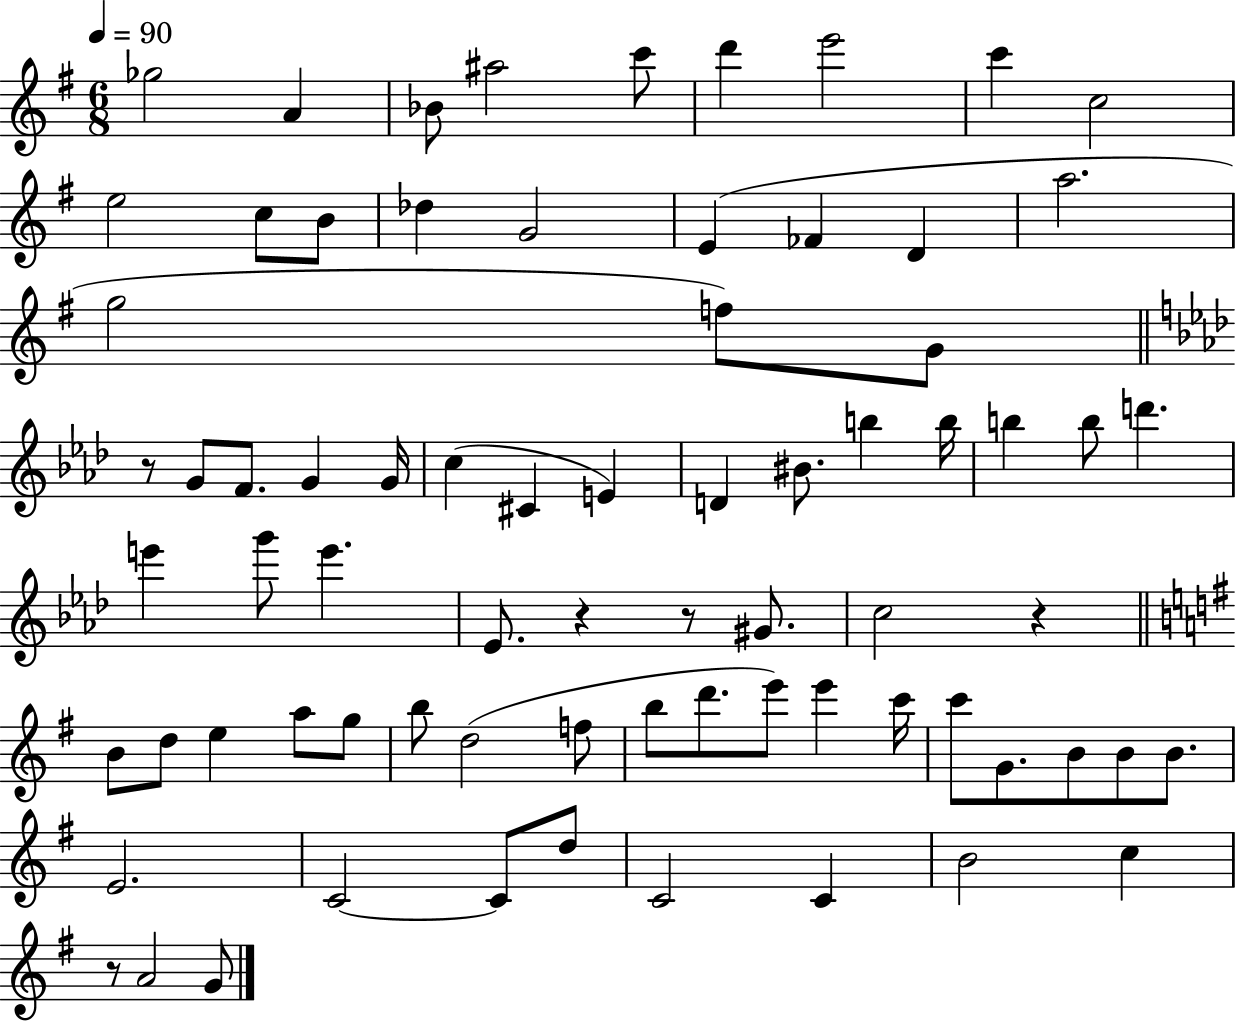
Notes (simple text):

Gb5/h A4/q Bb4/e A#5/h C6/e D6/q E6/h C6/q C5/h E5/h C5/e B4/e Db5/q G4/h E4/q Fb4/q D4/q A5/h. G5/h F5/e G4/e R/e G4/e F4/e. G4/q G4/s C5/q C#4/q E4/q D4/q B#4/e. B5/q B5/s B5/q B5/e D6/q. E6/q G6/e E6/q. Eb4/e. R/q R/e G#4/e. C5/h R/q B4/e D5/e E5/q A5/e G5/e B5/e D5/h F5/e B5/e D6/e. E6/e E6/q C6/s C6/e G4/e. B4/e B4/e B4/e. E4/h. C4/h C4/e D5/e C4/h C4/q B4/h C5/q R/e A4/h G4/e